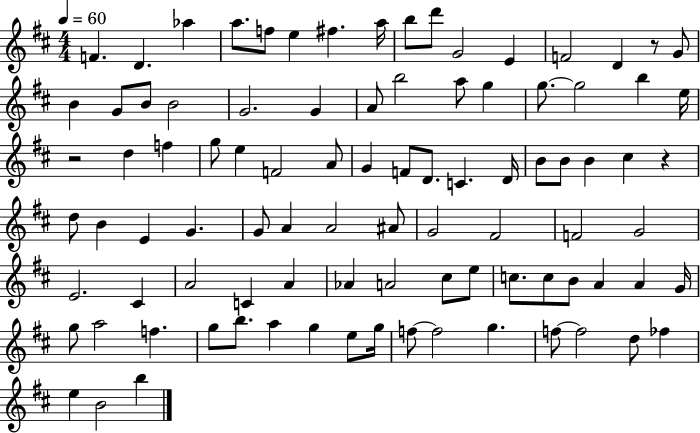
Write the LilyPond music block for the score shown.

{
  \clef treble
  \numericTimeSignature
  \time 4/4
  \key d \major
  \tempo 4 = 60
  f'4. d'4. aes''4 | a''8. f''8 e''4 fis''4. a''16 | b''8 d'''8 g'2 e'4 | f'2 d'4 r8 g'8 | \break b'4 g'8 b'8 b'2 | g'2. g'4 | a'8 b''2 a''8 g''4 | g''8.~ g''2 b''4 e''16 | \break r2 d''4 f''4 | g''8 e''4 f'2 a'8 | g'4 f'8 d'8. c'4. d'16 | b'8 b'8 b'4 cis''4 r4 | \break d''8 b'4 e'4 g'4. | g'8 a'4 a'2 ais'8 | g'2 fis'2 | f'2 g'2 | \break e'2. cis'4 | a'2 c'4 a'4 | aes'4 a'2 cis''8 e''8 | c''8. c''8 b'8 a'4 a'4 g'16 | \break g''8 a''2 f''4. | g''8 b''8. a''4 g''4 e''8 g''16 | f''8~ f''2 g''4. | f''8~ f''2 d''8 fes''4 | \break e''4 b'2 b''4 | \bar "|."
}